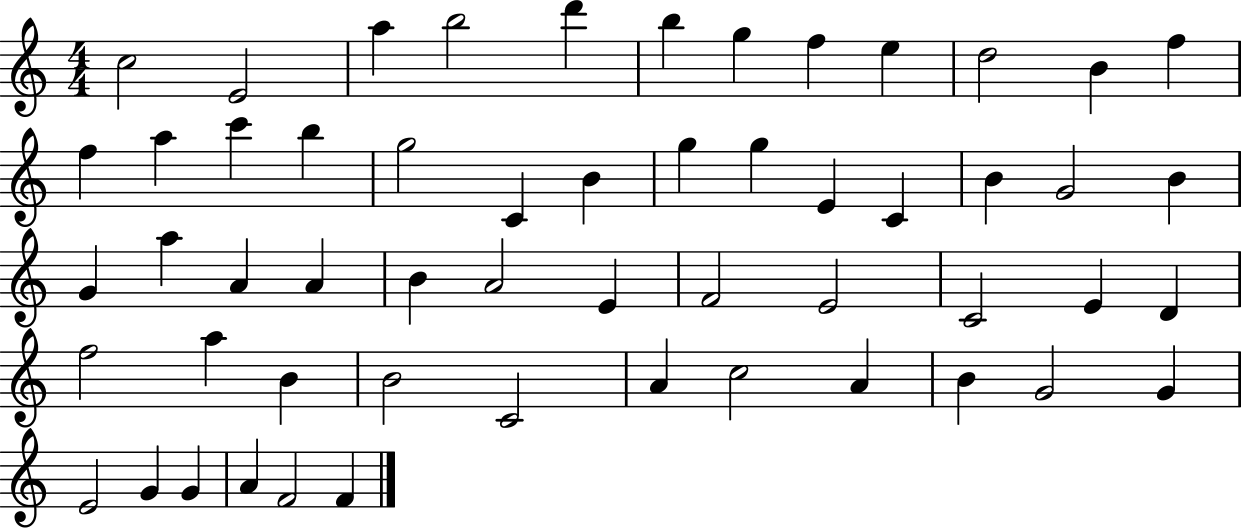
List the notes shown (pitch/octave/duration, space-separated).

C5/h E4/h A5/q B5/h D6/q B5/q G5/q F5/q E5/q D5/h B4/q F5/q F5/q A5/q C6/q B5/q G5/h C4/q B4/q G5/q G5/q E4/q C4/q B4/q G4/h B4/q G4/q A5/q A4/q A4/q B4/q A4/h E4/q F4/h E4/h C4/h E4/q D4/q F5/h A5/q B4/q B4/h C4/h A4/q C5/h A4/q B4/q G4/h G4/q E4/h G4/q G4/q A4/q F4/h F4/q